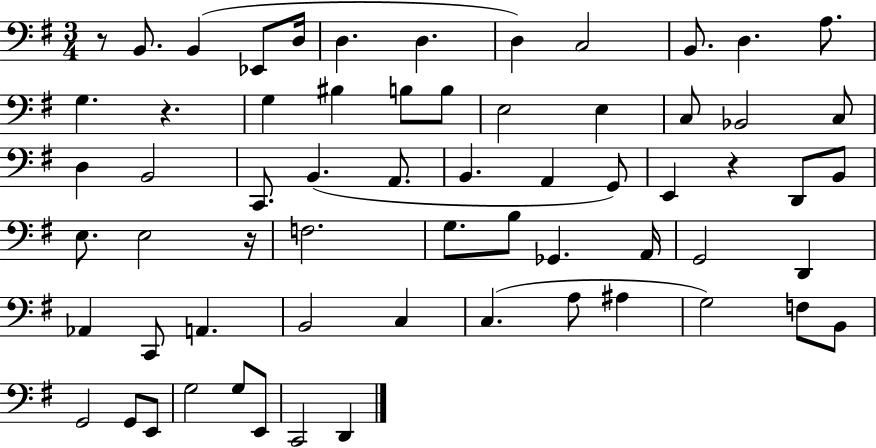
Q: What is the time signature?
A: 3/4